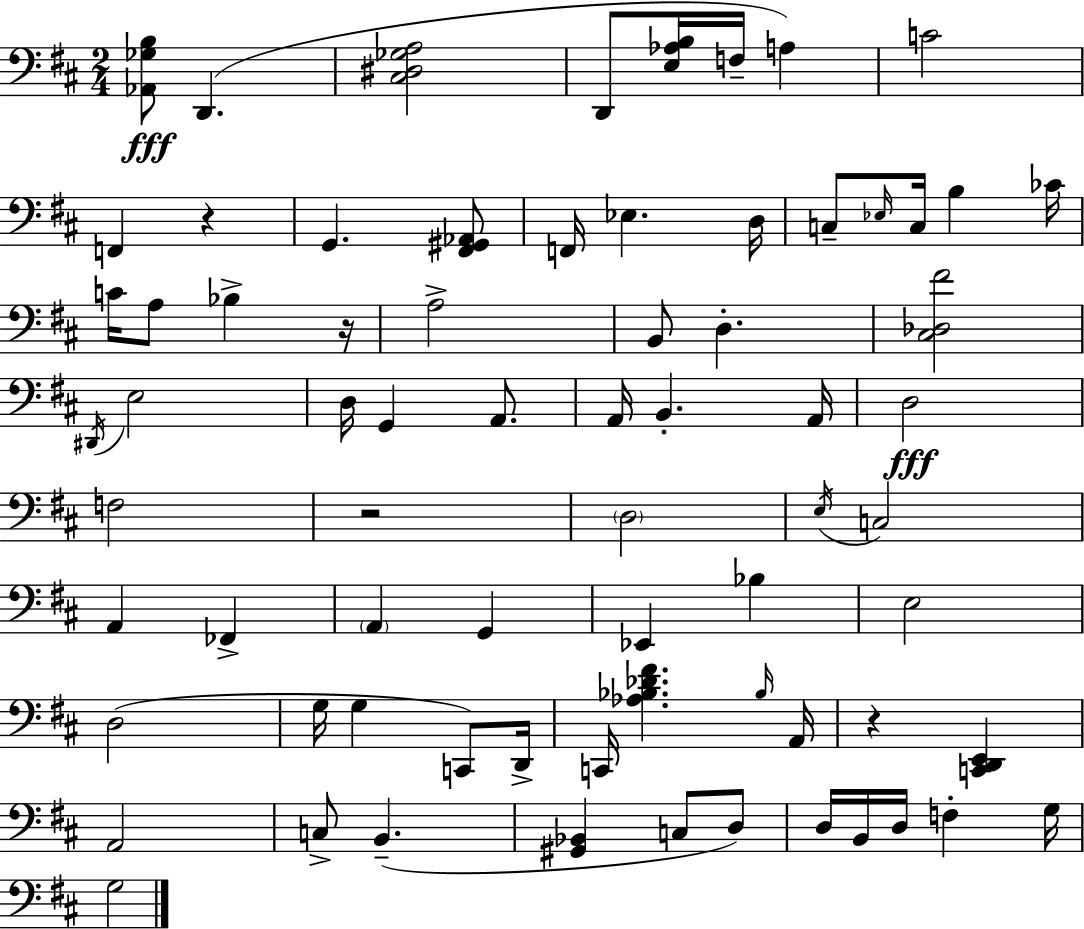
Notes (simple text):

[Ab2,Gb3,B3]/e D2/q. [C#3,D#3,Gb3,A3]/h D2/e [E3,Ab3,B3]/s F3/s A3/q C4/h F2/q R/q G2/q. [F#2,G#2,Ab2]/e F2/s Eb3/q. D3/s C3/e {Eb3/s} C3/s B3/q Cb4/s C4/s A3/e Bb3/q R/s A3/h B2/e D3/q. [C#3,Db3,F#4]/h {D#2/s} E3/h D3/s G2/q A2/e. A2/s B2/q. A2/s D3/h F3/h R/h D3/h {E3/s} C3/h A2/q Fb2/q A2/q G2/q Eb2/q Bb3/q E3/h D3/h G3/s G3/q C2/e D2/s C2/s [Ab3,Bb3,Db4,F#4]/q. {Bb3/s} A2/s R/q [C2,D2,E2]/q A2/h C3/e B2/q. [G#2,Bb2]/q C3/e D3/e D3/s B2/s D3/s F3/q G3/s G3/h